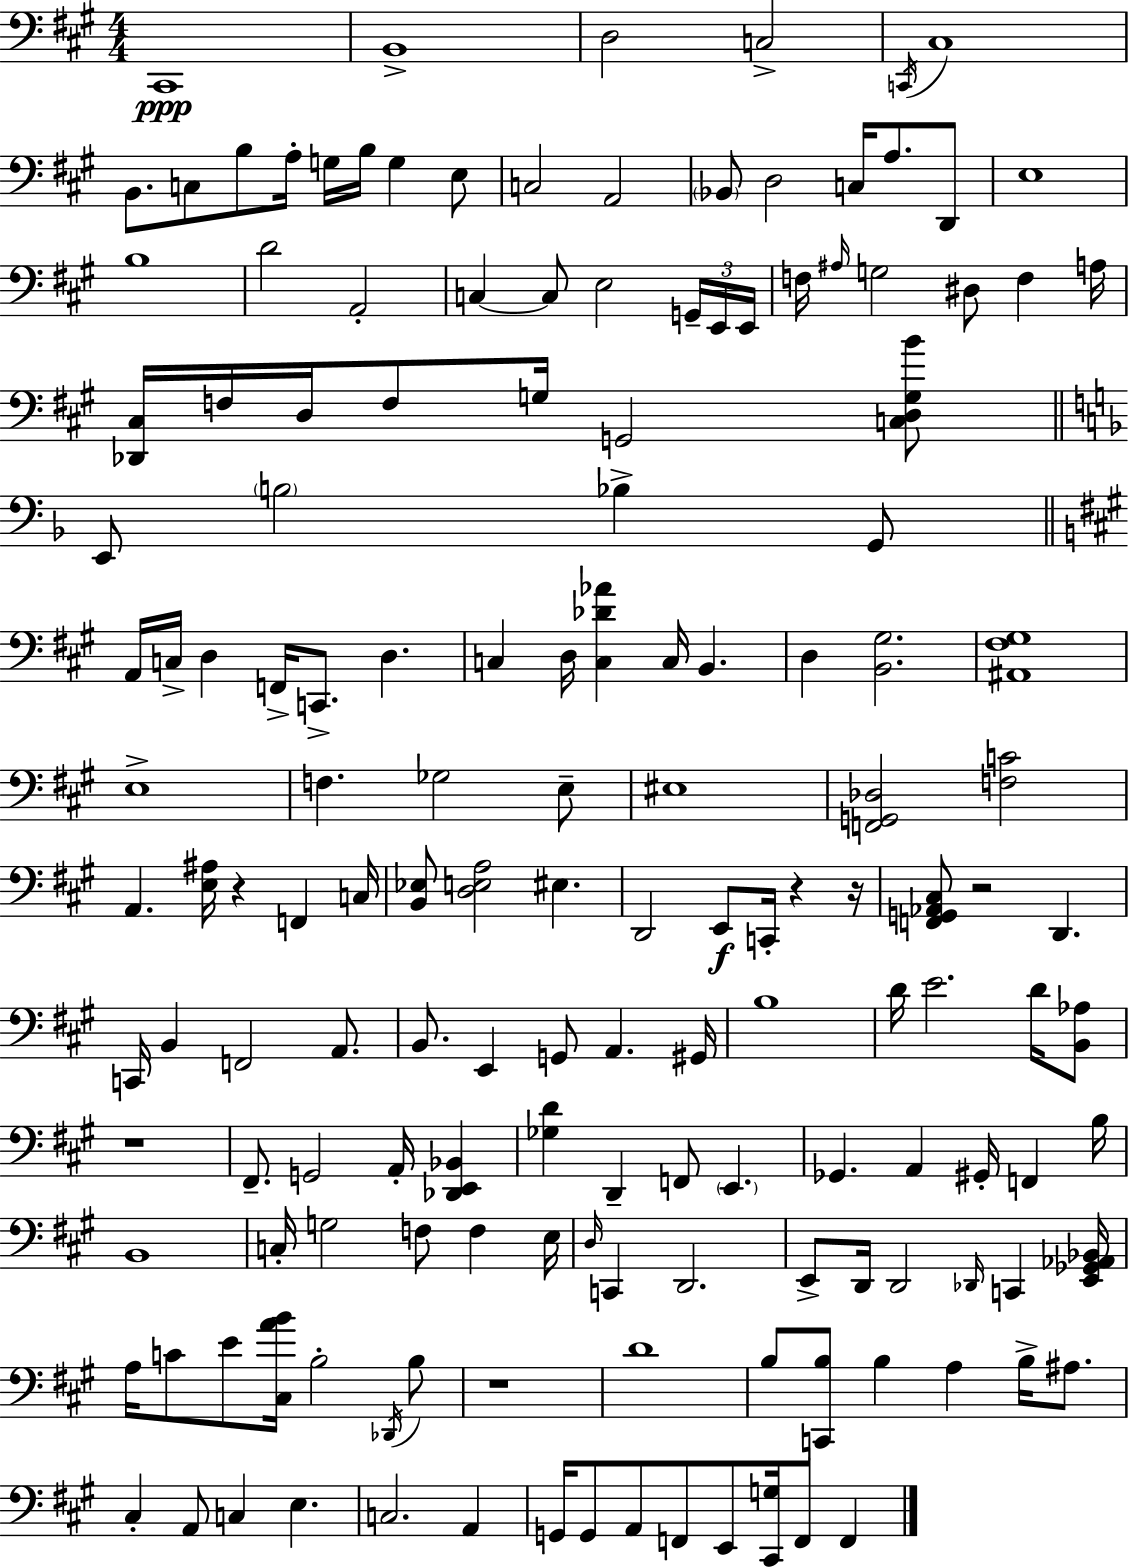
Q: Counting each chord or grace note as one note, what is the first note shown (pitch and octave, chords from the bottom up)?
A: C#2